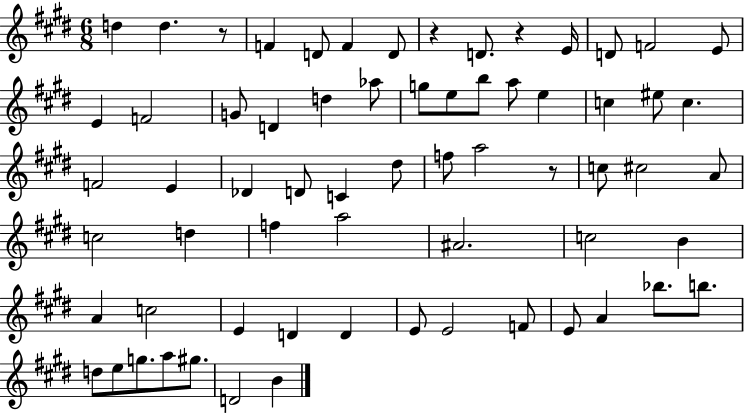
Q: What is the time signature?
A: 6/8